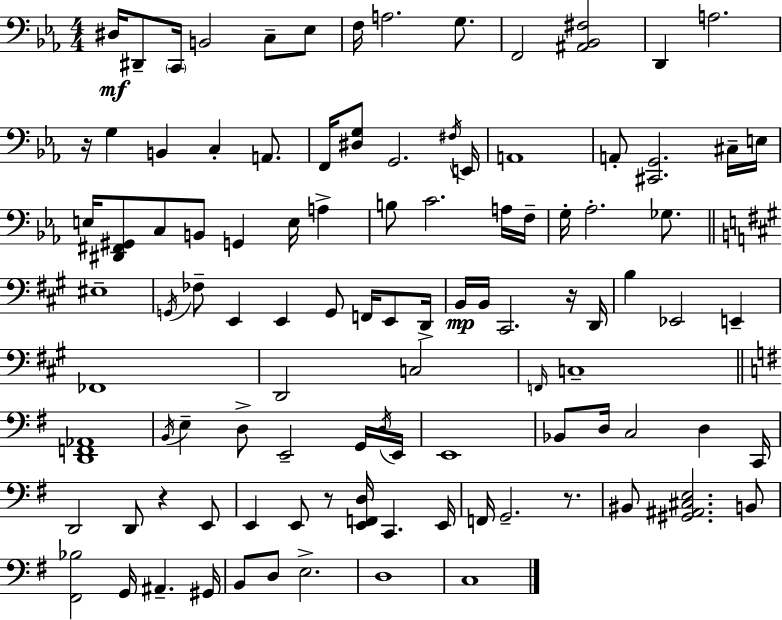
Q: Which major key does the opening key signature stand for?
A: Eb major